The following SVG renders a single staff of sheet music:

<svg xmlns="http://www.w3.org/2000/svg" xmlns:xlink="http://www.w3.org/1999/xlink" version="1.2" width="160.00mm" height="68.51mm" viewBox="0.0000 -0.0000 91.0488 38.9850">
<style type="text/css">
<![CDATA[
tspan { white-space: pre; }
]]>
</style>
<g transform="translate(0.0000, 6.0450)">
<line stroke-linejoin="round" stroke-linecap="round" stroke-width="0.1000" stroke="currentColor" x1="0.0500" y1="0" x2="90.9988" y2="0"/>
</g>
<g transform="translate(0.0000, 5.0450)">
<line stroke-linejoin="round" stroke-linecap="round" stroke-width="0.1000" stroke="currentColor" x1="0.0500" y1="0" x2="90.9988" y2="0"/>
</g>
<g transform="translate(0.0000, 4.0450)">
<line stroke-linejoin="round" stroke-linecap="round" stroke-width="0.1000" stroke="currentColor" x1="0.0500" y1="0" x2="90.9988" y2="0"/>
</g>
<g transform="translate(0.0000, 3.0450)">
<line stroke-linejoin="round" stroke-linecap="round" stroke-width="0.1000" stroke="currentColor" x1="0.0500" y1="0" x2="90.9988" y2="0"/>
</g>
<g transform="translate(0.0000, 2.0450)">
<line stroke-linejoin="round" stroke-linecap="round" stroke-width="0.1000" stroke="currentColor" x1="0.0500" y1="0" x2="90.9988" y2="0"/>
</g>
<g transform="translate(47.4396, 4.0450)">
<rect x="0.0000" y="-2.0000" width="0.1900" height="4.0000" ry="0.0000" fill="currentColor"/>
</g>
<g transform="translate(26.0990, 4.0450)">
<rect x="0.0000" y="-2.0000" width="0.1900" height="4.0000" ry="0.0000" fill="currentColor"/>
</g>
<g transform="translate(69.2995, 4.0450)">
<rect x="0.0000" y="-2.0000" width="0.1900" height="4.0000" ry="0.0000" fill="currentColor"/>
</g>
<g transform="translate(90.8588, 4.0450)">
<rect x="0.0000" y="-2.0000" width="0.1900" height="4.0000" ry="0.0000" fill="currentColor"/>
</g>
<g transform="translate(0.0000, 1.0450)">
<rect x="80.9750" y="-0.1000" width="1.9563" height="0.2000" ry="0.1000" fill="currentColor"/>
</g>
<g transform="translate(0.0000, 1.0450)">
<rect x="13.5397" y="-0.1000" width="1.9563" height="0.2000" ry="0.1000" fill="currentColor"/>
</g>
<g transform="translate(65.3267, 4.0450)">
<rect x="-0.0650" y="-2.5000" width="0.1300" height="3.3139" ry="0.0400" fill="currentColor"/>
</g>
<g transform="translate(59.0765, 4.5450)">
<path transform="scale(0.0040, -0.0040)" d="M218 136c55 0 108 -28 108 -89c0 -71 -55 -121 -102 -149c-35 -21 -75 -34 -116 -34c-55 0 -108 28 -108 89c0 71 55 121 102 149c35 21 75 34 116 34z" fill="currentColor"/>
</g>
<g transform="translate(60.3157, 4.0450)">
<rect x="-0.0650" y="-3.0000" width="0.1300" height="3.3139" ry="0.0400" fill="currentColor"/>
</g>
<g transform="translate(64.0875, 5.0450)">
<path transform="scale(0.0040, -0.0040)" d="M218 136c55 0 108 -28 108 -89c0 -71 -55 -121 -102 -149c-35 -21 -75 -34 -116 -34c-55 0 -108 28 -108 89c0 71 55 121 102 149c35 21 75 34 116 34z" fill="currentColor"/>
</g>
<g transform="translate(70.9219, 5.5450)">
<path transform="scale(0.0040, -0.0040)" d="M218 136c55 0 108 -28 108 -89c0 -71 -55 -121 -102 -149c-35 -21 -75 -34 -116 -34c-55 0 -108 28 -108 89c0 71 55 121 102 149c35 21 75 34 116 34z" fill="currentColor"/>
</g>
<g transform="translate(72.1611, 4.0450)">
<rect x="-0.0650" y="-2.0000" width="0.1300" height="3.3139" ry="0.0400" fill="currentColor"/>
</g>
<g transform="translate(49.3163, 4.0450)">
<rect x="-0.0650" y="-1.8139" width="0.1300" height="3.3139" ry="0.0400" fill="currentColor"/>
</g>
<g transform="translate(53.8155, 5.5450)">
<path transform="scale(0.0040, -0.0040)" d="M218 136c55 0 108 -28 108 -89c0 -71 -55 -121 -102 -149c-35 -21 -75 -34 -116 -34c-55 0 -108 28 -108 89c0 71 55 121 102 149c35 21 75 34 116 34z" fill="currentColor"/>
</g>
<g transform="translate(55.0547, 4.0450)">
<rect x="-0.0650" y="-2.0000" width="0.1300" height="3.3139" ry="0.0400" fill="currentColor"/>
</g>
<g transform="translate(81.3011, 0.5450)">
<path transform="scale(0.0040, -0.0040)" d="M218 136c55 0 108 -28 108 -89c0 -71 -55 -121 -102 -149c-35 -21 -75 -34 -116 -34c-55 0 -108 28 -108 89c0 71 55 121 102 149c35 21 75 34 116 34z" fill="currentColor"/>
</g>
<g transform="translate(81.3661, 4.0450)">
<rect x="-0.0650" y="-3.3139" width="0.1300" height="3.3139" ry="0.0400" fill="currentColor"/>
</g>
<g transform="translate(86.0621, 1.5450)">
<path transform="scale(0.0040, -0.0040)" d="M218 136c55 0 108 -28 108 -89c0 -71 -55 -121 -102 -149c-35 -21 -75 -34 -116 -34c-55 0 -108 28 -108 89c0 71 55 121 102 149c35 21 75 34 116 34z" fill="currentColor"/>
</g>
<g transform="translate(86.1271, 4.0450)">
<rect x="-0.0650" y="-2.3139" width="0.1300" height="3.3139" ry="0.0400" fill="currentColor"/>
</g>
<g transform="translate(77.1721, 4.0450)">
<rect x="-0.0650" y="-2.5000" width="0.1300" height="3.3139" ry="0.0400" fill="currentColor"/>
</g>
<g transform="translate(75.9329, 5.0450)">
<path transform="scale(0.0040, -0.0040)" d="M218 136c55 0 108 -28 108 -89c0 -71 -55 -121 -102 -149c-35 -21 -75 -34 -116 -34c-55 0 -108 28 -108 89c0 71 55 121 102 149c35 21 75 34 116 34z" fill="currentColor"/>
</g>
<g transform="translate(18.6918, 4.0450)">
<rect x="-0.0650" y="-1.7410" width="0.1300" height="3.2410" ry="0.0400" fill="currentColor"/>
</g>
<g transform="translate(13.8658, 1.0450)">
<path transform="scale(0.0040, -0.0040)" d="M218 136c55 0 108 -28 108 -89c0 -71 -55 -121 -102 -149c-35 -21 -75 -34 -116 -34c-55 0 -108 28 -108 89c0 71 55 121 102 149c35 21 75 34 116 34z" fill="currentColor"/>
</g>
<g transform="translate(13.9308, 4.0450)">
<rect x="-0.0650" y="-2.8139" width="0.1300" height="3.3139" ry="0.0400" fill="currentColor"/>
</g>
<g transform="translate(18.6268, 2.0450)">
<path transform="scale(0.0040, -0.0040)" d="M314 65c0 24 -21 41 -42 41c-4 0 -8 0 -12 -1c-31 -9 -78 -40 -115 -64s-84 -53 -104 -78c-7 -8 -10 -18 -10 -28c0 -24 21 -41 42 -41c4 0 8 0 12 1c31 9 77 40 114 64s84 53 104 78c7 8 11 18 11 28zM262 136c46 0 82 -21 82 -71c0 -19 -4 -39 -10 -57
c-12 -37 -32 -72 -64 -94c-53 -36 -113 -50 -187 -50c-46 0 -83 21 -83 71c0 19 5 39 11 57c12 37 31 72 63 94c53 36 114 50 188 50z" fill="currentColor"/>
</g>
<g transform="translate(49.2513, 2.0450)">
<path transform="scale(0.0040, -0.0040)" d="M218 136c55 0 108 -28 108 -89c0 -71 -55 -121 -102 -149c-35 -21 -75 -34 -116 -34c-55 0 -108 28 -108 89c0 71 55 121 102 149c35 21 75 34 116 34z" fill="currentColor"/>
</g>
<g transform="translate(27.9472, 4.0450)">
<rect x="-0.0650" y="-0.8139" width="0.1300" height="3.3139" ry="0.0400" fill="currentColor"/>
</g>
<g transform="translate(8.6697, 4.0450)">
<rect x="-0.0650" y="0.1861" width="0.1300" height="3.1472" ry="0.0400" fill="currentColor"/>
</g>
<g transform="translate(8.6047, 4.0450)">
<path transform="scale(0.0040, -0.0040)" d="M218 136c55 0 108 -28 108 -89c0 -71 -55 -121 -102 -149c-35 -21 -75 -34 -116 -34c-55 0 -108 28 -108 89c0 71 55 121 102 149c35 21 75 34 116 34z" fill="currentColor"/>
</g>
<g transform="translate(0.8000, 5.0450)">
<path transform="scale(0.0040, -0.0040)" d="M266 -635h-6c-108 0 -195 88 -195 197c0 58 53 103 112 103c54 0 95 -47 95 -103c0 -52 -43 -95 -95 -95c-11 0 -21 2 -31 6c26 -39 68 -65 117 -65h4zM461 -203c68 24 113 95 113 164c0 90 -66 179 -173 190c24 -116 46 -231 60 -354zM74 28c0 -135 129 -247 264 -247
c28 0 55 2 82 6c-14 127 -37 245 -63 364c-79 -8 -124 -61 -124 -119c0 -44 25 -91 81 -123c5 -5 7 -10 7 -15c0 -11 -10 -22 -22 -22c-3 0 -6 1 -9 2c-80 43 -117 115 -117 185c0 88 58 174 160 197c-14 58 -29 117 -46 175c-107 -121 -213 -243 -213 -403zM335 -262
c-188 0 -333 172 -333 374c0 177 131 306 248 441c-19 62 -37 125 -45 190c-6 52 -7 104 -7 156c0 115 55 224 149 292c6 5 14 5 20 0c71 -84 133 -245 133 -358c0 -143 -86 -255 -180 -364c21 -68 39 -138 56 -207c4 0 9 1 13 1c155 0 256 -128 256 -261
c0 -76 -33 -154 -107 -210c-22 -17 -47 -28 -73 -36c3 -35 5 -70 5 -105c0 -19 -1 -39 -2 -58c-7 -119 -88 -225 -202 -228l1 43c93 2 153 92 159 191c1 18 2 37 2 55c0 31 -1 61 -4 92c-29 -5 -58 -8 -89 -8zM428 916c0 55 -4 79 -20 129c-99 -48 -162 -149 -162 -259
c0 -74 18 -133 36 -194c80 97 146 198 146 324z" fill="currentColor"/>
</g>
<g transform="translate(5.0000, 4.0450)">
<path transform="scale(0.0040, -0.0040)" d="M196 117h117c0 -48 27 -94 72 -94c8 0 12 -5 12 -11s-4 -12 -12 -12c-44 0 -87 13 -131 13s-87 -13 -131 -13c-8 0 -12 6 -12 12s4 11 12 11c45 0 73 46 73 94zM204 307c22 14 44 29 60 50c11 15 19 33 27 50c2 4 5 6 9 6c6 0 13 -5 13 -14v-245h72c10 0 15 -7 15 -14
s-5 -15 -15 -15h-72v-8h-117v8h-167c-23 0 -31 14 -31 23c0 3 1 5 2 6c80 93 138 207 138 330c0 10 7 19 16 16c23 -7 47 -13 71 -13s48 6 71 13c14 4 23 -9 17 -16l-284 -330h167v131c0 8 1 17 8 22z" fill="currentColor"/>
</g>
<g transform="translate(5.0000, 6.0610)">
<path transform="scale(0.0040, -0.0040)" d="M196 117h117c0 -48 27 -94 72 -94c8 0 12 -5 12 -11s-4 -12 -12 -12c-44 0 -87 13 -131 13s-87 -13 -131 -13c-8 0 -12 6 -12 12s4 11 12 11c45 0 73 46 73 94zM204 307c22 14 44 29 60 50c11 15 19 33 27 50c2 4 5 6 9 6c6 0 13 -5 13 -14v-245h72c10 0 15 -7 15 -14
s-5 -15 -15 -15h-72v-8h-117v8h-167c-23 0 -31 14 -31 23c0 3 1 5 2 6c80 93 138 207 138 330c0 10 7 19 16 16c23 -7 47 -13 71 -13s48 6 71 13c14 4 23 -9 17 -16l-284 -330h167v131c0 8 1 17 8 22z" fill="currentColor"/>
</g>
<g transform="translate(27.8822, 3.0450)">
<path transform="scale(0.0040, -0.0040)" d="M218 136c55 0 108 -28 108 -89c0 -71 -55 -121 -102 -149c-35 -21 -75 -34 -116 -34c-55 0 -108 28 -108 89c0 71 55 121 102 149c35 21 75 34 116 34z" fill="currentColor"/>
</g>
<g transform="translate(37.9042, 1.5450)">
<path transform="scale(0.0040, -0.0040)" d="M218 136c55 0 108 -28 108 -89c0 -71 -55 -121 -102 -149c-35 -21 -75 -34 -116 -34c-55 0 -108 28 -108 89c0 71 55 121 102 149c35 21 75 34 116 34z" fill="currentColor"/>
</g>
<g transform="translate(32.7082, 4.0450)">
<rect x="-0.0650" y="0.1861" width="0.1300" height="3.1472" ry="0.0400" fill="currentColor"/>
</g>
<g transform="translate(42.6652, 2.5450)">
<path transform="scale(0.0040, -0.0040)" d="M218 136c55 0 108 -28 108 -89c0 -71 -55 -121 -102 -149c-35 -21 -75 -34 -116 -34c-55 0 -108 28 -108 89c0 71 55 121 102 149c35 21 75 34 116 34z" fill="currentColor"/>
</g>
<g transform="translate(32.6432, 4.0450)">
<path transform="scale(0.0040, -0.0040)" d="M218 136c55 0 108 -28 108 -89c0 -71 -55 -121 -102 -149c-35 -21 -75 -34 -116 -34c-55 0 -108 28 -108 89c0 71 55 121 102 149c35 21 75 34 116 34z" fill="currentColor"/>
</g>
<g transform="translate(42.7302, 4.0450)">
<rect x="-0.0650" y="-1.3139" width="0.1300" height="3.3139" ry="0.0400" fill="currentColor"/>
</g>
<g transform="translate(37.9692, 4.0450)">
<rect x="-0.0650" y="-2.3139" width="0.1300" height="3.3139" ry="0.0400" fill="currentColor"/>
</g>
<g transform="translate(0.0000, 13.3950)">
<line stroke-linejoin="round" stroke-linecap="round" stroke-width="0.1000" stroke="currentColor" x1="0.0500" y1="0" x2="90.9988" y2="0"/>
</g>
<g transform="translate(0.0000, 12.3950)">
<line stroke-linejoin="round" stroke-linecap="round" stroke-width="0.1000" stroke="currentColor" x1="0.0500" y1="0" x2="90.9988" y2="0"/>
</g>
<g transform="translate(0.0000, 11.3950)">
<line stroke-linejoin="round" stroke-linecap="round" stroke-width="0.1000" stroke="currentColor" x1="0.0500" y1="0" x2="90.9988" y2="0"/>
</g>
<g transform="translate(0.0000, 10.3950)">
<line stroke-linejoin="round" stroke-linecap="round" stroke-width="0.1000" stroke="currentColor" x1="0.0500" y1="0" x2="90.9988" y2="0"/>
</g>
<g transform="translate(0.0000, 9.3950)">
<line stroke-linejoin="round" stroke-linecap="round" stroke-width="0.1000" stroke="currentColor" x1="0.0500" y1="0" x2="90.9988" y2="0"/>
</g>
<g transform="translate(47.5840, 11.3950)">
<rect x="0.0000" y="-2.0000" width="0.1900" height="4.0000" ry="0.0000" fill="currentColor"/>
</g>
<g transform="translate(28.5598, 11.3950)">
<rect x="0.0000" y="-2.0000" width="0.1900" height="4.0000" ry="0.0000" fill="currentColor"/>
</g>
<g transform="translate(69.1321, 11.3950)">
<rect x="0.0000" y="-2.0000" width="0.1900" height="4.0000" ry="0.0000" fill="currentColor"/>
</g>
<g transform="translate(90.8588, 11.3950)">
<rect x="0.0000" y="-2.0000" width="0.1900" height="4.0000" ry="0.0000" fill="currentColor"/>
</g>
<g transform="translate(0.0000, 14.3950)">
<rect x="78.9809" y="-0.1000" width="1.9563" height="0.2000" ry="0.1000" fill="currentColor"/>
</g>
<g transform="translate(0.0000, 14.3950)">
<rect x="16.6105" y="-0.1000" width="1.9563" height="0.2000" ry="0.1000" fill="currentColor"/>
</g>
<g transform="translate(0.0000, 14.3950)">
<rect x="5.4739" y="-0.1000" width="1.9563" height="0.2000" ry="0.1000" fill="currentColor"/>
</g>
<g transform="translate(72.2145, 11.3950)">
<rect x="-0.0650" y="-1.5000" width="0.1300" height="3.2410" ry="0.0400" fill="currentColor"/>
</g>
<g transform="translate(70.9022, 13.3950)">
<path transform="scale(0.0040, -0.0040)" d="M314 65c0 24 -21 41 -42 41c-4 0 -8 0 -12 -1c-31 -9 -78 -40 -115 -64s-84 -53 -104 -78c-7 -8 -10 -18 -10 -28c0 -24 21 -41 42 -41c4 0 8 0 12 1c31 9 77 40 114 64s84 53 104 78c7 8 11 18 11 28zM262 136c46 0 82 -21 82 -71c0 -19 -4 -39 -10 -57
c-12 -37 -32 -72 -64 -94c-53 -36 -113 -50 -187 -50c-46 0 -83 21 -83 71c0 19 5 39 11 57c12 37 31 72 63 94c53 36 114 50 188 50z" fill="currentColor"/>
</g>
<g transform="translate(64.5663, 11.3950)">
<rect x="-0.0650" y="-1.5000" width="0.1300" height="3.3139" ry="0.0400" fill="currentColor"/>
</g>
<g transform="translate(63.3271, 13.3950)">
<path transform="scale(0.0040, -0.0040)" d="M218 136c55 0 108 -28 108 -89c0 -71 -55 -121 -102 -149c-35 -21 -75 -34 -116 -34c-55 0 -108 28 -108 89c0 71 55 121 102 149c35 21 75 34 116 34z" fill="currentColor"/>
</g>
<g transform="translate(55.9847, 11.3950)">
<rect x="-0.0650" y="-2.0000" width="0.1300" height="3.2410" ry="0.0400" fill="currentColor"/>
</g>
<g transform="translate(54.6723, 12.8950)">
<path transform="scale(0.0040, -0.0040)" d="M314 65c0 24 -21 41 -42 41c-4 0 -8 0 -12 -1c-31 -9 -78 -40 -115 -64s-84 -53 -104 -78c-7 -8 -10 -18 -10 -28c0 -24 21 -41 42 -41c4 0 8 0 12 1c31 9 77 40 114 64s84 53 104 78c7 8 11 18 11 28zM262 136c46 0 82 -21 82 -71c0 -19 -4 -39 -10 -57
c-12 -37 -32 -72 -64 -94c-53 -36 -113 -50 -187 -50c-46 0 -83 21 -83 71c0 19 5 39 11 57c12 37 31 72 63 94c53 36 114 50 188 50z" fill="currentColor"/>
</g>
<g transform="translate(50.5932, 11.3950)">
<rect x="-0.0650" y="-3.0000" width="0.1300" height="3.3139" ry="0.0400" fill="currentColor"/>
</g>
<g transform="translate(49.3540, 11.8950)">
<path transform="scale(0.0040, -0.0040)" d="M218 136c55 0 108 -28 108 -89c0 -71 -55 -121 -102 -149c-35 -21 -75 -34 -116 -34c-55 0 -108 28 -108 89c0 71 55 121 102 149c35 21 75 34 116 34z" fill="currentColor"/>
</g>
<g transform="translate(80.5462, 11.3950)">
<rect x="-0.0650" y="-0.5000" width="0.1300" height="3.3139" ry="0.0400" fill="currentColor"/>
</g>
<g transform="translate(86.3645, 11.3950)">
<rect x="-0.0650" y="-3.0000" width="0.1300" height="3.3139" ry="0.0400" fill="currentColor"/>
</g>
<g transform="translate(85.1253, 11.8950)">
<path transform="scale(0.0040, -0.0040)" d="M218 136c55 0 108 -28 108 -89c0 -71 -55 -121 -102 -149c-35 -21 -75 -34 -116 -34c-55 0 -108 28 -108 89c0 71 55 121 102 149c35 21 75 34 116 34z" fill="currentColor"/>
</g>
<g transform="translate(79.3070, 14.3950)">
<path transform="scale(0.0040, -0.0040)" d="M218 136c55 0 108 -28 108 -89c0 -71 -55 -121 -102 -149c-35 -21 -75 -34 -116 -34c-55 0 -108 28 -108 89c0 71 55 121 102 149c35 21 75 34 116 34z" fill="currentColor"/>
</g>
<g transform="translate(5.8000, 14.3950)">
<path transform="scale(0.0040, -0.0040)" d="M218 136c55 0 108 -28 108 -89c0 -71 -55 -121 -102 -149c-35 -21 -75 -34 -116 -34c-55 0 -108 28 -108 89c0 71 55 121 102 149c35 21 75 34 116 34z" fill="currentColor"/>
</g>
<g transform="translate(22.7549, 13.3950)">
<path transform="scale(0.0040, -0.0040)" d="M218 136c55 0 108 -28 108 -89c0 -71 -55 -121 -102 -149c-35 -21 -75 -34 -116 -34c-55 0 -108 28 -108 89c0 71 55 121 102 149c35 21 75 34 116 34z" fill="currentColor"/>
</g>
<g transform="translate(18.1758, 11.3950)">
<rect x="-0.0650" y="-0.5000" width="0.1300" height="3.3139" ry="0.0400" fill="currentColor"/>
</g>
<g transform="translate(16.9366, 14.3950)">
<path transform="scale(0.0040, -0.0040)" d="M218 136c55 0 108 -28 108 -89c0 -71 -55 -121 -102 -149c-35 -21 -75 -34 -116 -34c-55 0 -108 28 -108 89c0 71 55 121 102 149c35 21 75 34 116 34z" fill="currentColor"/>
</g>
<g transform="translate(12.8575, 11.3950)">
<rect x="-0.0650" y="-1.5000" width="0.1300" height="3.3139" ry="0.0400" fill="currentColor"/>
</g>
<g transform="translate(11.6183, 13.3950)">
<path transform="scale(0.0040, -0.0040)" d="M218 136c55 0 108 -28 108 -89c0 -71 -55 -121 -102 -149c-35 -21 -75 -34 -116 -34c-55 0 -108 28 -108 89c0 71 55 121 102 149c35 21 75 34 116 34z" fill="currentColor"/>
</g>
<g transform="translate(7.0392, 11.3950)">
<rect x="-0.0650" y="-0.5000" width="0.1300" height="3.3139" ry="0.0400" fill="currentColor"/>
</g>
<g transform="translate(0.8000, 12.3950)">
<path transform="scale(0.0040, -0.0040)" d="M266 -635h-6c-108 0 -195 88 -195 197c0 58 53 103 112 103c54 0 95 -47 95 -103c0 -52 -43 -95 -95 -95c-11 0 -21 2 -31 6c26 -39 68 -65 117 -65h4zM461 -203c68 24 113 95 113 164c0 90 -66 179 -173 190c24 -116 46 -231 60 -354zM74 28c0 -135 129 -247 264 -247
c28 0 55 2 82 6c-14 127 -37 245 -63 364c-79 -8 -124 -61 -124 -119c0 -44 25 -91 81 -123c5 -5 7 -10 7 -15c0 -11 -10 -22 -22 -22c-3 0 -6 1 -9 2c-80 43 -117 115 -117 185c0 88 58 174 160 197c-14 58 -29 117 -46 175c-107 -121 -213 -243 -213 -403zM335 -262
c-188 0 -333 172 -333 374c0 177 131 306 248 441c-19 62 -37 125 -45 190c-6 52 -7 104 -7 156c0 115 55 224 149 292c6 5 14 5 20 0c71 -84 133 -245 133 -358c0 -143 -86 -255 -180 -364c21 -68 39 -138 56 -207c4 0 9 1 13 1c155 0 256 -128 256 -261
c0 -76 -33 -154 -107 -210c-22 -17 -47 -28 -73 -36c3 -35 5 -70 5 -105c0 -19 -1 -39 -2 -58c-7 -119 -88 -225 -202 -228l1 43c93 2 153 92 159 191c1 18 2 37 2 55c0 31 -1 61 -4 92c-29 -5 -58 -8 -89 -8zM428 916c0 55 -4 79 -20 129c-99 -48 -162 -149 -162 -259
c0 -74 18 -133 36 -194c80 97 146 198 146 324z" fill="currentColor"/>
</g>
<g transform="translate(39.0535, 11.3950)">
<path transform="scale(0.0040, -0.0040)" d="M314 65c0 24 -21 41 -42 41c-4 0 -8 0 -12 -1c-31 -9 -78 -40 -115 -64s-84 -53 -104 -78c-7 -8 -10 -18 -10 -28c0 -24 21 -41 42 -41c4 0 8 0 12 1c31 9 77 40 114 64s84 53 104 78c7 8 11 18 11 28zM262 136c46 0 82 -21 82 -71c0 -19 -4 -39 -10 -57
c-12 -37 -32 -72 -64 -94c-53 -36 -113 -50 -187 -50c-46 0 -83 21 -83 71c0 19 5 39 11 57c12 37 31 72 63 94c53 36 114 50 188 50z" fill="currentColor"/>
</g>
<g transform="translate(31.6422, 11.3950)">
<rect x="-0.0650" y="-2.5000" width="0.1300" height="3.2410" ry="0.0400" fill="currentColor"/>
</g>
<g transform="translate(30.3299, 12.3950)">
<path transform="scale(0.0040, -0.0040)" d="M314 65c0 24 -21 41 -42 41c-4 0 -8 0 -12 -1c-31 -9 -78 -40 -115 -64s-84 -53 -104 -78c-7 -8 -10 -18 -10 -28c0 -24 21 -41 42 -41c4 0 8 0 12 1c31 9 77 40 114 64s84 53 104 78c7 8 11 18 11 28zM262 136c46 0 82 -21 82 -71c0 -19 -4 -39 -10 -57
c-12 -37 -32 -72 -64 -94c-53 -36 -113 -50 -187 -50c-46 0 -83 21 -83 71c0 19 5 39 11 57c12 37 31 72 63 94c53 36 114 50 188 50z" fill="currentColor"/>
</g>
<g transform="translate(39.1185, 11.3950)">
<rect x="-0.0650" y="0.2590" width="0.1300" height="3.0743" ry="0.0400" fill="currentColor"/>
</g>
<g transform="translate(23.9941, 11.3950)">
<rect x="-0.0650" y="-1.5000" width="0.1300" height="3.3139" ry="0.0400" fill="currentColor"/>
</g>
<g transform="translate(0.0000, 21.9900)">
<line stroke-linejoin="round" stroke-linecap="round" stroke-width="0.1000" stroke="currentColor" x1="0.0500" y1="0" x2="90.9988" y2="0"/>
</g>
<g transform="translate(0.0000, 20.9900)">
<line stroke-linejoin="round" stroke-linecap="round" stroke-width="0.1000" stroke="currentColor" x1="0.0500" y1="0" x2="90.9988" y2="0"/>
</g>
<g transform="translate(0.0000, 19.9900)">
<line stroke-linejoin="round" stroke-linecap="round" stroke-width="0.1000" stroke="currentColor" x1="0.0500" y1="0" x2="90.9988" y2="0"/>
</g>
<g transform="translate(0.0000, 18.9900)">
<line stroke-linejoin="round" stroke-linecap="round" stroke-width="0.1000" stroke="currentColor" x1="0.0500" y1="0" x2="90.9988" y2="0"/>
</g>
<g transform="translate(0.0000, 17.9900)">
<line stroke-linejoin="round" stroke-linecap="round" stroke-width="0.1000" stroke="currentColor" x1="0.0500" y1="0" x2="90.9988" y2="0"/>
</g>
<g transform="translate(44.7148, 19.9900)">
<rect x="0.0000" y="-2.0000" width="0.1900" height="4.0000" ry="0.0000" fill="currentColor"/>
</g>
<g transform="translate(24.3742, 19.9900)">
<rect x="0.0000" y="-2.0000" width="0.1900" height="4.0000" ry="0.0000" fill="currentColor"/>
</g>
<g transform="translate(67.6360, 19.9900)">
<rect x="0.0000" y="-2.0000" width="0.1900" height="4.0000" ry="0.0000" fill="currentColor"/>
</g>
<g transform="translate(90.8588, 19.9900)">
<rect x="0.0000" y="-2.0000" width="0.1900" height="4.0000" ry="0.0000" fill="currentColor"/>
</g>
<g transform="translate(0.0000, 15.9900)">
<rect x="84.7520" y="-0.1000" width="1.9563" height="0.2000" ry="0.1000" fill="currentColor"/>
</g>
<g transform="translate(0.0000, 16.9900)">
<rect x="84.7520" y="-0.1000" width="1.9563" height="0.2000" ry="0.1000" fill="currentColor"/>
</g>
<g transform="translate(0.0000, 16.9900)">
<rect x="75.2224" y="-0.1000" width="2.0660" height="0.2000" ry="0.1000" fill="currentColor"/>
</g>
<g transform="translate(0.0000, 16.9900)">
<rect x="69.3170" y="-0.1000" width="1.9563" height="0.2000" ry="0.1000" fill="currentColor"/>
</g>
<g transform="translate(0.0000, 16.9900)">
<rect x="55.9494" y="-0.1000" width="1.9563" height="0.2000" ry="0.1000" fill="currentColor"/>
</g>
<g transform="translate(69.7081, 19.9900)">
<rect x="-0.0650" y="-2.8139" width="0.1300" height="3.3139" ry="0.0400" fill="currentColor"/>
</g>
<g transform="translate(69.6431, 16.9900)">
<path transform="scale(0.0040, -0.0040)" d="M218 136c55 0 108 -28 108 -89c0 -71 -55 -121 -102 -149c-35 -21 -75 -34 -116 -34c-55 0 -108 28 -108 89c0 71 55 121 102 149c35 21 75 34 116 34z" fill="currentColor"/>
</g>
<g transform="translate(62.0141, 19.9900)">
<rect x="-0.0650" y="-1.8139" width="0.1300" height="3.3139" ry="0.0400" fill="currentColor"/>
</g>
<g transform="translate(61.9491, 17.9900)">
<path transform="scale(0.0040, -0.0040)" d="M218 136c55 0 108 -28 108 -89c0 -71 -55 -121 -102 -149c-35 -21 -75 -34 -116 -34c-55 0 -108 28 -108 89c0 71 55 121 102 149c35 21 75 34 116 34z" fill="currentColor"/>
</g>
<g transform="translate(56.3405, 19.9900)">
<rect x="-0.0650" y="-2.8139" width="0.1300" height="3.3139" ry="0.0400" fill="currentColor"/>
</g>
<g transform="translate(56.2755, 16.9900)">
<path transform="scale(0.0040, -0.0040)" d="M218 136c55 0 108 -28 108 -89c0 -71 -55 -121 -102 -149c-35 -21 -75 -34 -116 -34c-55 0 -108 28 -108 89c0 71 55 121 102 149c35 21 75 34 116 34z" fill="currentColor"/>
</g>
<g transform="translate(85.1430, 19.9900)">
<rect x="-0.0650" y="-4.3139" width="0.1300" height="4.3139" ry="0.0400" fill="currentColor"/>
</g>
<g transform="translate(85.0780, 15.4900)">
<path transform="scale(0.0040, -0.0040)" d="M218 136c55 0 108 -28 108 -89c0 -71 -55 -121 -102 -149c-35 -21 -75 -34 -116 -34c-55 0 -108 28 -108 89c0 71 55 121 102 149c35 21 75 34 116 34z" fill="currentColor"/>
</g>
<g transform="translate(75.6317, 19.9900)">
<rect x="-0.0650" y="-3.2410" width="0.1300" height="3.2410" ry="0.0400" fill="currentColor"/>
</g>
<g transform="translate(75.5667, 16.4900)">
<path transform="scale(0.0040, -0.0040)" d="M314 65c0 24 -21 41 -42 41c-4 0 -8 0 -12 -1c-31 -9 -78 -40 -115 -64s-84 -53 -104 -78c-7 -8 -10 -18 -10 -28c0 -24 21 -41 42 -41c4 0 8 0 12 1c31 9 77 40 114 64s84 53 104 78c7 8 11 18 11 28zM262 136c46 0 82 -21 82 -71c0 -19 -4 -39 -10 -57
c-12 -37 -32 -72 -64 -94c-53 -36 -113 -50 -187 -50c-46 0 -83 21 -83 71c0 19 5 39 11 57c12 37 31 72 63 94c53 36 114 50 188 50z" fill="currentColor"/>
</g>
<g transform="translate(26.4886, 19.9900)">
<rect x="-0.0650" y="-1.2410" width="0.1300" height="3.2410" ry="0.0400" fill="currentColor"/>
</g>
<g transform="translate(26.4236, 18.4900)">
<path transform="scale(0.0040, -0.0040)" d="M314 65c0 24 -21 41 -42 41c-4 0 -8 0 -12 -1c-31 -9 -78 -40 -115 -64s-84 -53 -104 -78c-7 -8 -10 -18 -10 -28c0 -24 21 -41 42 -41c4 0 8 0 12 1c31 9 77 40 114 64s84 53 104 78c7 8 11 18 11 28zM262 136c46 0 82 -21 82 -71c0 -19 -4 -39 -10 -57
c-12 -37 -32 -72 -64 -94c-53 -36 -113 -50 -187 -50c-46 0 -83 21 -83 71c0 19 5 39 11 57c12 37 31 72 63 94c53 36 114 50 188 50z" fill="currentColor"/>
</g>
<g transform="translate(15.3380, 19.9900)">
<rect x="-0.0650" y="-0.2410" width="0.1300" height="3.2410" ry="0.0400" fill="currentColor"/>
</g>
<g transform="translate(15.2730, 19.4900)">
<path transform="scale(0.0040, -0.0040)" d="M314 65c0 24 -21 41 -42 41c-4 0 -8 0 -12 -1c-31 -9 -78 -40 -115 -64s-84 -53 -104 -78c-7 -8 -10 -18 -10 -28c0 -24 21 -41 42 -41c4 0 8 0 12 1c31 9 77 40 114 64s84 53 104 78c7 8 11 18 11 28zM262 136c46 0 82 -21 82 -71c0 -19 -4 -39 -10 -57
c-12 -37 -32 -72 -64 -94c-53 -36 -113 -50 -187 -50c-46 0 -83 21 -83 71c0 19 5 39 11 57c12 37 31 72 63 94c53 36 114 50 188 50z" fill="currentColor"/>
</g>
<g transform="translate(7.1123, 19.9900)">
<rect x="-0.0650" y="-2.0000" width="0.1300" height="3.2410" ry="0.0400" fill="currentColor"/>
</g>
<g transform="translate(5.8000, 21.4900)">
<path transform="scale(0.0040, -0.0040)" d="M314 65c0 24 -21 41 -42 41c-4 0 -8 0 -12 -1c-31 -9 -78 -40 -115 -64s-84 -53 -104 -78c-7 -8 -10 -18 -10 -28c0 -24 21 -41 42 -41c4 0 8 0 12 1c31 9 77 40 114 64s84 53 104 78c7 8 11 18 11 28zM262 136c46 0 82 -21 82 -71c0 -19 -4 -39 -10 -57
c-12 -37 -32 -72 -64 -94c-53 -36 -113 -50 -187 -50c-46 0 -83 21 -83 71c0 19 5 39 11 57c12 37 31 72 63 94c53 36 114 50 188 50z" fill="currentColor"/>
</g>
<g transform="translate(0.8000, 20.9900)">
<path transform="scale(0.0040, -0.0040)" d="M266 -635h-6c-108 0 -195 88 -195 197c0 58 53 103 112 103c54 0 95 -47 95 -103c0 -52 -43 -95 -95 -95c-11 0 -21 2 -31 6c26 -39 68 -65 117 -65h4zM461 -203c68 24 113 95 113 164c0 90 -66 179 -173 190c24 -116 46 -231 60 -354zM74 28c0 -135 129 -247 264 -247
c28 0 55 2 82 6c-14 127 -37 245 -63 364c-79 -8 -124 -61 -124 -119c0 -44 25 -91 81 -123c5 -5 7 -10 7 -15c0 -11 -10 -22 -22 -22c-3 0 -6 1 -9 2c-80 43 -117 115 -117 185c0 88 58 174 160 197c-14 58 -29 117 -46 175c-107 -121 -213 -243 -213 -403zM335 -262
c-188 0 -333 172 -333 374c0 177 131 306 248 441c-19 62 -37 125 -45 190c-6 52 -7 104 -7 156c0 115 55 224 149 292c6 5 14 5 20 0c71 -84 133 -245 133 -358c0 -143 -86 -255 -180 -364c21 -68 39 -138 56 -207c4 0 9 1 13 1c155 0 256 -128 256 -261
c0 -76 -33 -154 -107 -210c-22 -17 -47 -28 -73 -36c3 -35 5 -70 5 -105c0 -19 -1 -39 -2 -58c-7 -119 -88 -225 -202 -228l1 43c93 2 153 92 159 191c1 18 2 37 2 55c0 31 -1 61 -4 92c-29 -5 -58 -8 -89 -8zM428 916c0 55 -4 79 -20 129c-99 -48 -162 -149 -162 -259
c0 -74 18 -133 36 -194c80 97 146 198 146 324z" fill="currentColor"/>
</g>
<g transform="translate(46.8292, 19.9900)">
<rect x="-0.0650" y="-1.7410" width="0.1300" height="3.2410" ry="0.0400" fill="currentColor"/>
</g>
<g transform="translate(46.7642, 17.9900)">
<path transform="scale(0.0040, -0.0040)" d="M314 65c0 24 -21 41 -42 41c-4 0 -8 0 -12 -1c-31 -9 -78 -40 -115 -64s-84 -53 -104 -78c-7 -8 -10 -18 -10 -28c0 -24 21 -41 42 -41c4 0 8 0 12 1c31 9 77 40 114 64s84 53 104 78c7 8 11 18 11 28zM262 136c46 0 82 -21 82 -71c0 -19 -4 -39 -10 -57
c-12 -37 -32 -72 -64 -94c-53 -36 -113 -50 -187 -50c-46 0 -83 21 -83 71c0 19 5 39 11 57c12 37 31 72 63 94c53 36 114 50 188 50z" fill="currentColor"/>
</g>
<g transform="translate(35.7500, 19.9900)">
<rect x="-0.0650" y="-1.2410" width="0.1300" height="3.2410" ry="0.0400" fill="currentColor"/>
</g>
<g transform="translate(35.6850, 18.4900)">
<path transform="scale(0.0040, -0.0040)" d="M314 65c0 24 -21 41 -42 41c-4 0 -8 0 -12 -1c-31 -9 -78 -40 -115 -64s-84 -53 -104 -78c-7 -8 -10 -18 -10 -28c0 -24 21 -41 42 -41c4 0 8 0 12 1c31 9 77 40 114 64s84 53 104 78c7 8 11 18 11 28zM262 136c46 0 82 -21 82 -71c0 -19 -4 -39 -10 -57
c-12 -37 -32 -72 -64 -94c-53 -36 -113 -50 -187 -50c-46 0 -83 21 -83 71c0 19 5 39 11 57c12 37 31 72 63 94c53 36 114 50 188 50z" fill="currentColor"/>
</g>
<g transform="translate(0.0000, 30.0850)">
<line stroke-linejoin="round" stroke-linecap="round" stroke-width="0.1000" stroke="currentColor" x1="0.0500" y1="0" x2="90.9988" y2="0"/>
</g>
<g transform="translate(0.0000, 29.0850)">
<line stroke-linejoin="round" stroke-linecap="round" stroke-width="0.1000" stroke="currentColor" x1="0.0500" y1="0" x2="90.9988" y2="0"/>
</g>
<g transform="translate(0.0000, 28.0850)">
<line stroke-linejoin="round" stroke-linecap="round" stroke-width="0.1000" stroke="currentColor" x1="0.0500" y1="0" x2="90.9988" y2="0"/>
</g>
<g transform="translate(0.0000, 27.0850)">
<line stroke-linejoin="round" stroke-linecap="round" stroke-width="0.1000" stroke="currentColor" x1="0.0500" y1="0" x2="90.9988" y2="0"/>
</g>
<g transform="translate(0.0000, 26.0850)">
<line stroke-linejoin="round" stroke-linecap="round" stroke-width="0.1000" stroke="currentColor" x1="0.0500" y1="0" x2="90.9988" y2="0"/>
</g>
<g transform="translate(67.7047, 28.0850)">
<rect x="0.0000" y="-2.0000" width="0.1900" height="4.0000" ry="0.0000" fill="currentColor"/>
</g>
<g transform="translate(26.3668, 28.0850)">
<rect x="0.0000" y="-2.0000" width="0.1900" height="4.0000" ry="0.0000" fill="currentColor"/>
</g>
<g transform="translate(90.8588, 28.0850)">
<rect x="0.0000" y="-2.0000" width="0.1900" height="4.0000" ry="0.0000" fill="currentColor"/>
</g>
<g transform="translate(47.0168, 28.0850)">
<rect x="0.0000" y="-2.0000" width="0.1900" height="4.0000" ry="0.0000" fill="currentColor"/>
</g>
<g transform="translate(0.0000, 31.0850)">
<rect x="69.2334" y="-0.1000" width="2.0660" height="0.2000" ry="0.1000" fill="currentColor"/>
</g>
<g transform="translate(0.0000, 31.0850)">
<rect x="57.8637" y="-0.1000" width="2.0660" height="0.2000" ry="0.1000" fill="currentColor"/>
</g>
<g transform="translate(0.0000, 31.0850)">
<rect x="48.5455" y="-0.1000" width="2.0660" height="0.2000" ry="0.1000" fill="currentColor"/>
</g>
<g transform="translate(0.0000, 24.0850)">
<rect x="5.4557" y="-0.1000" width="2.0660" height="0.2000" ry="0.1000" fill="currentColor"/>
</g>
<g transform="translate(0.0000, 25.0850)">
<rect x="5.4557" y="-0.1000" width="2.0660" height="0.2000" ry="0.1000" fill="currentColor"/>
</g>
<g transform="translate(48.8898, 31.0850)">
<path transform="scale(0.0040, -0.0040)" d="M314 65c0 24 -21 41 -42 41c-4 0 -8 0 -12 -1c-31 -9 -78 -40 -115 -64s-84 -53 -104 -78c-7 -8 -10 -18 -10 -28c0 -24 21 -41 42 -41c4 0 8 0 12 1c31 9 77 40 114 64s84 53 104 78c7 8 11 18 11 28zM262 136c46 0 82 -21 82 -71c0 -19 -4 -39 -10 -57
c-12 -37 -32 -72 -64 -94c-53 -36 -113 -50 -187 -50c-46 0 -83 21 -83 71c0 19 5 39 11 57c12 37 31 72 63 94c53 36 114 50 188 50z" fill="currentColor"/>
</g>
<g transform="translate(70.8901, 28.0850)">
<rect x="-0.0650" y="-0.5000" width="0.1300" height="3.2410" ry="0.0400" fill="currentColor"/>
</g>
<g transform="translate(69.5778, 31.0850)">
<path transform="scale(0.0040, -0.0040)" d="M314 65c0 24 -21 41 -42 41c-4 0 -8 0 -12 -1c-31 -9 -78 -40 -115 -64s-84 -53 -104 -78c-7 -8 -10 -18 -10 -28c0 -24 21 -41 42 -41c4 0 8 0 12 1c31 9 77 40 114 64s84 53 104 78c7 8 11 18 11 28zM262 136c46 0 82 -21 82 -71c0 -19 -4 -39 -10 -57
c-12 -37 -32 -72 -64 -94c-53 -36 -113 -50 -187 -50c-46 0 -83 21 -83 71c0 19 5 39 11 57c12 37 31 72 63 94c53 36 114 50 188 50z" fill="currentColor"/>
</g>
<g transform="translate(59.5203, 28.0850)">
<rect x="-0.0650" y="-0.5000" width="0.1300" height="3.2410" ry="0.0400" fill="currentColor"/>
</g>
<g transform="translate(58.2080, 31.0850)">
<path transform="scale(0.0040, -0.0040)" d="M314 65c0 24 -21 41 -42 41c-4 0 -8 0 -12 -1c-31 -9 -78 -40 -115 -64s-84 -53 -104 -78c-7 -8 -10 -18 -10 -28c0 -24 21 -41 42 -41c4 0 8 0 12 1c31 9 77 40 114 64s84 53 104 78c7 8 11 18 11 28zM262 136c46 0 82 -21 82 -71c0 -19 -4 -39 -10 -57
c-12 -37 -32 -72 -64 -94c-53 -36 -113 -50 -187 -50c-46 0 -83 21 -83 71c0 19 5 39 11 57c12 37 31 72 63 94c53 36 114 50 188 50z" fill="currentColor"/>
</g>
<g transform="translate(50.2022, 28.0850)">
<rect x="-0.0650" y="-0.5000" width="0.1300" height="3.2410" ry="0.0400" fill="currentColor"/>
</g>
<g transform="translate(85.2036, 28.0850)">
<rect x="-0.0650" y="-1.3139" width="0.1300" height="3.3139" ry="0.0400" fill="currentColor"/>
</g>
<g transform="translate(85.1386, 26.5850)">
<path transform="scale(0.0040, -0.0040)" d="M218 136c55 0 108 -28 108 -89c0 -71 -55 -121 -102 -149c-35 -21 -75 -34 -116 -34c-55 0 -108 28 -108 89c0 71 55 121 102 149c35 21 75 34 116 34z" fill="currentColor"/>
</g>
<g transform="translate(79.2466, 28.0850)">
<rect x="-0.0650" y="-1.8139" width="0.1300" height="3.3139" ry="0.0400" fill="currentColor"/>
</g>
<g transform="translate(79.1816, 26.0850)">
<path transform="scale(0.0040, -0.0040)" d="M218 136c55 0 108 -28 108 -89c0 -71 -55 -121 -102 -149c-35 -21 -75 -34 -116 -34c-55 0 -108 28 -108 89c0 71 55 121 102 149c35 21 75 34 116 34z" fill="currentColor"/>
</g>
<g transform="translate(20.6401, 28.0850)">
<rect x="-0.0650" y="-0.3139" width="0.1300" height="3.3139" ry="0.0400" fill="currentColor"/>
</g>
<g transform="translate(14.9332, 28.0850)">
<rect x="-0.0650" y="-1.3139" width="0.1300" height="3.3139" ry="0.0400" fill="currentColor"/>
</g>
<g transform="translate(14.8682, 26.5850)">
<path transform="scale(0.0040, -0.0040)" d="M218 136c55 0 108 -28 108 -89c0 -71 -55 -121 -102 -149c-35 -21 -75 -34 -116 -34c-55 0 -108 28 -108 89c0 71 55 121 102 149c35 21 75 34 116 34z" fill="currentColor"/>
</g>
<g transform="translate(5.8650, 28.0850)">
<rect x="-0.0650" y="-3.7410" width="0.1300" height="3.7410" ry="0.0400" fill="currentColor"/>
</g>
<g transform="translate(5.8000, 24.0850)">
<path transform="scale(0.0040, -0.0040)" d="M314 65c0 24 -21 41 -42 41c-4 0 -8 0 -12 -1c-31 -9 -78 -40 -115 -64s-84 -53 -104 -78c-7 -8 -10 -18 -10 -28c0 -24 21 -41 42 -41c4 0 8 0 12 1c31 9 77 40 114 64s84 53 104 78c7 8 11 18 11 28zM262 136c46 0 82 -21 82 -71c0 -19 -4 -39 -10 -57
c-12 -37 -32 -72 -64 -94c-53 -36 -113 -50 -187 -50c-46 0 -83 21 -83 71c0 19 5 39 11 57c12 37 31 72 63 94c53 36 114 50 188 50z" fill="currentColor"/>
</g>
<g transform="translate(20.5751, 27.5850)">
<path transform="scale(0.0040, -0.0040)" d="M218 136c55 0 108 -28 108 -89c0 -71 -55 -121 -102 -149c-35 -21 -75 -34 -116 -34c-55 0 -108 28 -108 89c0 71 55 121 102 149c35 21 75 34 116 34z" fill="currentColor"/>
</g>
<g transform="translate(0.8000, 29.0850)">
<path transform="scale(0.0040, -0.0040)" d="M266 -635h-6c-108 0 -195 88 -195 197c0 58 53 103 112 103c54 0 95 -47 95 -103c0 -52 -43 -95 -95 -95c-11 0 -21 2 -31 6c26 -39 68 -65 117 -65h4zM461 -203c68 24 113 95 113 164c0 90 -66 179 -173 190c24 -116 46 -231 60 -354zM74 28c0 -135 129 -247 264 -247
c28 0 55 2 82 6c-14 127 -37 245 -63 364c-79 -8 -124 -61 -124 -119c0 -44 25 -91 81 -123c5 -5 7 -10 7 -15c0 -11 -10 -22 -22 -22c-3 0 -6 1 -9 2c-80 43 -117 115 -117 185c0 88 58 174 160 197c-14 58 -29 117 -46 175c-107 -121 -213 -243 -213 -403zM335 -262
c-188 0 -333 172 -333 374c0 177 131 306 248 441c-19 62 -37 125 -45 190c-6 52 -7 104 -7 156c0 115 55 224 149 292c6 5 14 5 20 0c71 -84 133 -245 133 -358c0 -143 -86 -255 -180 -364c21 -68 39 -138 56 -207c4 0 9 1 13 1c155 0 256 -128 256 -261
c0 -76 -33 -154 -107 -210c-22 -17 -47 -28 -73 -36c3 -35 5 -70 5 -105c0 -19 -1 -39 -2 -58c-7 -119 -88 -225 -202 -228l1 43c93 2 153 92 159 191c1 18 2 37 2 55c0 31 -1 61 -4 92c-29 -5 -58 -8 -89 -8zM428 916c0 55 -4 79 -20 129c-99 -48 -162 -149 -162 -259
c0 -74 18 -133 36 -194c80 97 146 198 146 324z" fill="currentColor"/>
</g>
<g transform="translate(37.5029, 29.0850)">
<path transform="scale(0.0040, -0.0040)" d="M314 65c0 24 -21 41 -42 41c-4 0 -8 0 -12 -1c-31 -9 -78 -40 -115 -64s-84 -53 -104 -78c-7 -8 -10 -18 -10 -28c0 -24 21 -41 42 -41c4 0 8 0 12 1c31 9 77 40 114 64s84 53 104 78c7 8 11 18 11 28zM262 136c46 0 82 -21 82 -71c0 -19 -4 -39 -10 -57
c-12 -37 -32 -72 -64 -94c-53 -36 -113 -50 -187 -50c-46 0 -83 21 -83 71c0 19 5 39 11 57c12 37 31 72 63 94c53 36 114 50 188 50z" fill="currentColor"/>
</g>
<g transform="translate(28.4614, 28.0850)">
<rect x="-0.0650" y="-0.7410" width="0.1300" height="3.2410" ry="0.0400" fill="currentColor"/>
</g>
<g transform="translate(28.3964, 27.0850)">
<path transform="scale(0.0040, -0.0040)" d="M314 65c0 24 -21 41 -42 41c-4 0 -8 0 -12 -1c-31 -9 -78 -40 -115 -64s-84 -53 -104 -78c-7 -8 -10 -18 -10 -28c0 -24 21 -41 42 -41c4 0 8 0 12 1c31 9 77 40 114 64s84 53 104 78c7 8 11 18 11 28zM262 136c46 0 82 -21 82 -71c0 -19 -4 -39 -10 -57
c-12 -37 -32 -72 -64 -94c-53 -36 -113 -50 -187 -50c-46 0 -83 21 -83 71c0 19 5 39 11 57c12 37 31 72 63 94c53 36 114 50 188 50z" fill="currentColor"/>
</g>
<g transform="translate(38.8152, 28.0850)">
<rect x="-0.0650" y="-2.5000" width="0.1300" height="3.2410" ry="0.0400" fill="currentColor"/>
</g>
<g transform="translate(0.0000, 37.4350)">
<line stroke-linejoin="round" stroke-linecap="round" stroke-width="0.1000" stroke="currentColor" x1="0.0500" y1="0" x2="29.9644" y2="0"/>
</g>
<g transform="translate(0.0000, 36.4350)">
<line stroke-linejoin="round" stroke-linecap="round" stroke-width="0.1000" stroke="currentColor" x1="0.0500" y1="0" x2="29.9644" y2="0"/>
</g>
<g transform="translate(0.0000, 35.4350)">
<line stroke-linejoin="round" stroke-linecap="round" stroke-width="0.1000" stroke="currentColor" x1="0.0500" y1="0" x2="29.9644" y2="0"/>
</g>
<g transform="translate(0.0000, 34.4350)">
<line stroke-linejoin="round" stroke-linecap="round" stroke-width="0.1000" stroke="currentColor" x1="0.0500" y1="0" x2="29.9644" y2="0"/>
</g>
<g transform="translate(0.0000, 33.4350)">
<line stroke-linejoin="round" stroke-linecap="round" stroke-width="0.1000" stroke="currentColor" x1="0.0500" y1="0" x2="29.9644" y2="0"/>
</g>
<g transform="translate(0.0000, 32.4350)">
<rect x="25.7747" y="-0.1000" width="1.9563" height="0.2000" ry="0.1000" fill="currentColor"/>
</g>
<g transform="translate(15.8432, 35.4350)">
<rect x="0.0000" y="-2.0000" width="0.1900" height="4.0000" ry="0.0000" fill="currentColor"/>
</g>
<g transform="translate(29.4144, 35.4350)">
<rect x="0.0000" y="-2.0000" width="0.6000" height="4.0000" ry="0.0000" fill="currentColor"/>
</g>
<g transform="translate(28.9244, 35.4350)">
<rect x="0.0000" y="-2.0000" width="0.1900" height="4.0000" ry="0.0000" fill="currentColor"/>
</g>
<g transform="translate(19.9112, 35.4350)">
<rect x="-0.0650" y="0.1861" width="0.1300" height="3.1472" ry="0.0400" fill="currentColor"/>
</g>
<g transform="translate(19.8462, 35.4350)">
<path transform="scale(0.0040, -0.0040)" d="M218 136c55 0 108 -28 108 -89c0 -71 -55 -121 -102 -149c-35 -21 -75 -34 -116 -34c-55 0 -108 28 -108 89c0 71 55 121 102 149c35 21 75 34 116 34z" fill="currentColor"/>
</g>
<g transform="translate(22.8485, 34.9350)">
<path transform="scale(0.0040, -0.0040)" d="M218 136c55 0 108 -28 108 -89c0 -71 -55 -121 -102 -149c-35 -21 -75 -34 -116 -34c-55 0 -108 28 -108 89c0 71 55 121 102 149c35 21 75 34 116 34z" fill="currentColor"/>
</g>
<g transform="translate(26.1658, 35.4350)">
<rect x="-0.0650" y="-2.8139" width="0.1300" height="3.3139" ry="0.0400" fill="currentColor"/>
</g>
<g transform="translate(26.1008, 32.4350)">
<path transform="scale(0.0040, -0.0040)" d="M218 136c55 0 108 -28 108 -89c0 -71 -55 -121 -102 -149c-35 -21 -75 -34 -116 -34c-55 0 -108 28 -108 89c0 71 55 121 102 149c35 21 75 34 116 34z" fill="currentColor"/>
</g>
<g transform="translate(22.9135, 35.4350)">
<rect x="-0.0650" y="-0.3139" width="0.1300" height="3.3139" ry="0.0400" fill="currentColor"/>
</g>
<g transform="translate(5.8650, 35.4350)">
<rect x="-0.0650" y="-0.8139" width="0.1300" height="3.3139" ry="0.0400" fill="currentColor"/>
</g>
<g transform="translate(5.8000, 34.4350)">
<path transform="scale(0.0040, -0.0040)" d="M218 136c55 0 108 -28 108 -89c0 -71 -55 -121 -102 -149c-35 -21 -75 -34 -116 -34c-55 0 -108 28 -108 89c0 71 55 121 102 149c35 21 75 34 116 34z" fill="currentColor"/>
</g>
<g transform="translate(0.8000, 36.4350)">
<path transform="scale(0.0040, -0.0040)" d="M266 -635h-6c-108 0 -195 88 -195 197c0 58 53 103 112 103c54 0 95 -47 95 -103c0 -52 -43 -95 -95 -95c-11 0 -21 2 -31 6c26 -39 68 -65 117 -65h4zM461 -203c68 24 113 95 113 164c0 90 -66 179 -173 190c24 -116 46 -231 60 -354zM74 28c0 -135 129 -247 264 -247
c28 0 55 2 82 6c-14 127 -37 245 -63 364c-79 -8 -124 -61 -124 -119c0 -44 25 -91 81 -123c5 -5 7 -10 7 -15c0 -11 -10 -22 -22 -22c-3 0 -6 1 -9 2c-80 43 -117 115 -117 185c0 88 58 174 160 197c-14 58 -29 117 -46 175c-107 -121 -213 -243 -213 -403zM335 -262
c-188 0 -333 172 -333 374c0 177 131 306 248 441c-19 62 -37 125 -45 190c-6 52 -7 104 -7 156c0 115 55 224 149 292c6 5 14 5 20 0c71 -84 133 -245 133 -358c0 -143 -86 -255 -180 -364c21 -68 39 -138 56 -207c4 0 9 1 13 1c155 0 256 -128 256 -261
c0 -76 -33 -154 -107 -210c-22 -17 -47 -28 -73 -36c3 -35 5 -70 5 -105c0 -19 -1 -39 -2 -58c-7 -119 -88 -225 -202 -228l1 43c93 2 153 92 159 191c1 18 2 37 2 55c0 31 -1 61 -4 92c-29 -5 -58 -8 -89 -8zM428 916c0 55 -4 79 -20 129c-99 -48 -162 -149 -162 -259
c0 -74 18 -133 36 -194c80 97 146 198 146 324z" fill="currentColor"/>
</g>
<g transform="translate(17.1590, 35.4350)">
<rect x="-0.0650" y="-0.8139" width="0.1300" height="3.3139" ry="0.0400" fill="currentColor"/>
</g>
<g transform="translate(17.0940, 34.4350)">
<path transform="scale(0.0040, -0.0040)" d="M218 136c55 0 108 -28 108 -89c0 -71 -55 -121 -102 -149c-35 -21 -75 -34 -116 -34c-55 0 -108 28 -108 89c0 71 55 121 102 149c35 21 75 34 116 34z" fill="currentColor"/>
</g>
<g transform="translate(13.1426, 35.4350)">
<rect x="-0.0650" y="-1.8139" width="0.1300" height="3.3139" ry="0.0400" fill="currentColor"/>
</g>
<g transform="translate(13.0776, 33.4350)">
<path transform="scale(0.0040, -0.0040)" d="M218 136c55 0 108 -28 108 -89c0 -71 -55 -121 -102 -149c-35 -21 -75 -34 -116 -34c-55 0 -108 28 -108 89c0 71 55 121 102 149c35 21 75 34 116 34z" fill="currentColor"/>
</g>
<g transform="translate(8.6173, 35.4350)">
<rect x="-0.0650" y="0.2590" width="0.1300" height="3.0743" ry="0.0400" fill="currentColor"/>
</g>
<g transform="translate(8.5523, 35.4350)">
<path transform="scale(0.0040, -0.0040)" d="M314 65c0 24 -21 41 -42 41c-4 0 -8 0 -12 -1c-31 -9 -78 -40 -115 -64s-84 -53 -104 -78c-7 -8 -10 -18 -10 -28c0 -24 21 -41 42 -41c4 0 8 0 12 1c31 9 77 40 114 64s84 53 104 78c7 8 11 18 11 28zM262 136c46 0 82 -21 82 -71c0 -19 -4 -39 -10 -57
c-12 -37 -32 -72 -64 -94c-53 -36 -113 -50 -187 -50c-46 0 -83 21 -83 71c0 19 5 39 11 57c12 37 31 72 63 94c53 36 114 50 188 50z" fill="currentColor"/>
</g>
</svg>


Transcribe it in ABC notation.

X:1
T:
M:4/4
L:1/8
K:C
B2 a2 f4 | d2 B2 g2 e2 | f2 F2 A2 G2 | F2 G2 b2 g2 |
C2 E2 C2 E2 | G4 B4 | A2 F4 E2 | E4 C2 A2 |
F4 c4 | e4 e4 | f4 a2 f2 | a2 b4 d'2 |
c'4 e2 c2 | d4 G4 | C4 C4 | C4 f2 e2 |
d2 B4 f2 | d2 B2 c2 a2 |]